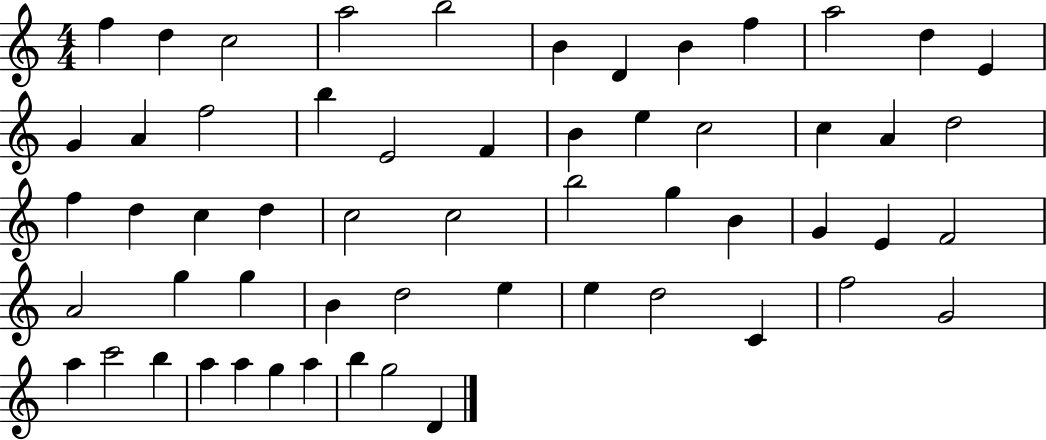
{
  \clef treble
  \numericTimeSignature
  \time 4/4
  \key c \major
  f''4 d''4 c''2 | a''2 b''2 | b'4 d'4 b'4 f''4 | a''2 d''4 e'4 | \break g'4 a'4 f''2 | b''4 e'2 f'4 | b'4 e''4 c''2 | c''4 a'4 d''2 | \break f''4 d''4 c''4 d''4 | c''2 c''2 | b''2 g''4 b'4 | g'4 e'4 f'2 | \break a'2 g''4 g''4 | b'4 d''2 e''4 | e''4 d''2 c'4 | f''2 g'2 | \break a''4 c'''2 b''4 | a''4 a''4 g''4 a''4 | b''4 g''2 d'4 | \bar "|."
}